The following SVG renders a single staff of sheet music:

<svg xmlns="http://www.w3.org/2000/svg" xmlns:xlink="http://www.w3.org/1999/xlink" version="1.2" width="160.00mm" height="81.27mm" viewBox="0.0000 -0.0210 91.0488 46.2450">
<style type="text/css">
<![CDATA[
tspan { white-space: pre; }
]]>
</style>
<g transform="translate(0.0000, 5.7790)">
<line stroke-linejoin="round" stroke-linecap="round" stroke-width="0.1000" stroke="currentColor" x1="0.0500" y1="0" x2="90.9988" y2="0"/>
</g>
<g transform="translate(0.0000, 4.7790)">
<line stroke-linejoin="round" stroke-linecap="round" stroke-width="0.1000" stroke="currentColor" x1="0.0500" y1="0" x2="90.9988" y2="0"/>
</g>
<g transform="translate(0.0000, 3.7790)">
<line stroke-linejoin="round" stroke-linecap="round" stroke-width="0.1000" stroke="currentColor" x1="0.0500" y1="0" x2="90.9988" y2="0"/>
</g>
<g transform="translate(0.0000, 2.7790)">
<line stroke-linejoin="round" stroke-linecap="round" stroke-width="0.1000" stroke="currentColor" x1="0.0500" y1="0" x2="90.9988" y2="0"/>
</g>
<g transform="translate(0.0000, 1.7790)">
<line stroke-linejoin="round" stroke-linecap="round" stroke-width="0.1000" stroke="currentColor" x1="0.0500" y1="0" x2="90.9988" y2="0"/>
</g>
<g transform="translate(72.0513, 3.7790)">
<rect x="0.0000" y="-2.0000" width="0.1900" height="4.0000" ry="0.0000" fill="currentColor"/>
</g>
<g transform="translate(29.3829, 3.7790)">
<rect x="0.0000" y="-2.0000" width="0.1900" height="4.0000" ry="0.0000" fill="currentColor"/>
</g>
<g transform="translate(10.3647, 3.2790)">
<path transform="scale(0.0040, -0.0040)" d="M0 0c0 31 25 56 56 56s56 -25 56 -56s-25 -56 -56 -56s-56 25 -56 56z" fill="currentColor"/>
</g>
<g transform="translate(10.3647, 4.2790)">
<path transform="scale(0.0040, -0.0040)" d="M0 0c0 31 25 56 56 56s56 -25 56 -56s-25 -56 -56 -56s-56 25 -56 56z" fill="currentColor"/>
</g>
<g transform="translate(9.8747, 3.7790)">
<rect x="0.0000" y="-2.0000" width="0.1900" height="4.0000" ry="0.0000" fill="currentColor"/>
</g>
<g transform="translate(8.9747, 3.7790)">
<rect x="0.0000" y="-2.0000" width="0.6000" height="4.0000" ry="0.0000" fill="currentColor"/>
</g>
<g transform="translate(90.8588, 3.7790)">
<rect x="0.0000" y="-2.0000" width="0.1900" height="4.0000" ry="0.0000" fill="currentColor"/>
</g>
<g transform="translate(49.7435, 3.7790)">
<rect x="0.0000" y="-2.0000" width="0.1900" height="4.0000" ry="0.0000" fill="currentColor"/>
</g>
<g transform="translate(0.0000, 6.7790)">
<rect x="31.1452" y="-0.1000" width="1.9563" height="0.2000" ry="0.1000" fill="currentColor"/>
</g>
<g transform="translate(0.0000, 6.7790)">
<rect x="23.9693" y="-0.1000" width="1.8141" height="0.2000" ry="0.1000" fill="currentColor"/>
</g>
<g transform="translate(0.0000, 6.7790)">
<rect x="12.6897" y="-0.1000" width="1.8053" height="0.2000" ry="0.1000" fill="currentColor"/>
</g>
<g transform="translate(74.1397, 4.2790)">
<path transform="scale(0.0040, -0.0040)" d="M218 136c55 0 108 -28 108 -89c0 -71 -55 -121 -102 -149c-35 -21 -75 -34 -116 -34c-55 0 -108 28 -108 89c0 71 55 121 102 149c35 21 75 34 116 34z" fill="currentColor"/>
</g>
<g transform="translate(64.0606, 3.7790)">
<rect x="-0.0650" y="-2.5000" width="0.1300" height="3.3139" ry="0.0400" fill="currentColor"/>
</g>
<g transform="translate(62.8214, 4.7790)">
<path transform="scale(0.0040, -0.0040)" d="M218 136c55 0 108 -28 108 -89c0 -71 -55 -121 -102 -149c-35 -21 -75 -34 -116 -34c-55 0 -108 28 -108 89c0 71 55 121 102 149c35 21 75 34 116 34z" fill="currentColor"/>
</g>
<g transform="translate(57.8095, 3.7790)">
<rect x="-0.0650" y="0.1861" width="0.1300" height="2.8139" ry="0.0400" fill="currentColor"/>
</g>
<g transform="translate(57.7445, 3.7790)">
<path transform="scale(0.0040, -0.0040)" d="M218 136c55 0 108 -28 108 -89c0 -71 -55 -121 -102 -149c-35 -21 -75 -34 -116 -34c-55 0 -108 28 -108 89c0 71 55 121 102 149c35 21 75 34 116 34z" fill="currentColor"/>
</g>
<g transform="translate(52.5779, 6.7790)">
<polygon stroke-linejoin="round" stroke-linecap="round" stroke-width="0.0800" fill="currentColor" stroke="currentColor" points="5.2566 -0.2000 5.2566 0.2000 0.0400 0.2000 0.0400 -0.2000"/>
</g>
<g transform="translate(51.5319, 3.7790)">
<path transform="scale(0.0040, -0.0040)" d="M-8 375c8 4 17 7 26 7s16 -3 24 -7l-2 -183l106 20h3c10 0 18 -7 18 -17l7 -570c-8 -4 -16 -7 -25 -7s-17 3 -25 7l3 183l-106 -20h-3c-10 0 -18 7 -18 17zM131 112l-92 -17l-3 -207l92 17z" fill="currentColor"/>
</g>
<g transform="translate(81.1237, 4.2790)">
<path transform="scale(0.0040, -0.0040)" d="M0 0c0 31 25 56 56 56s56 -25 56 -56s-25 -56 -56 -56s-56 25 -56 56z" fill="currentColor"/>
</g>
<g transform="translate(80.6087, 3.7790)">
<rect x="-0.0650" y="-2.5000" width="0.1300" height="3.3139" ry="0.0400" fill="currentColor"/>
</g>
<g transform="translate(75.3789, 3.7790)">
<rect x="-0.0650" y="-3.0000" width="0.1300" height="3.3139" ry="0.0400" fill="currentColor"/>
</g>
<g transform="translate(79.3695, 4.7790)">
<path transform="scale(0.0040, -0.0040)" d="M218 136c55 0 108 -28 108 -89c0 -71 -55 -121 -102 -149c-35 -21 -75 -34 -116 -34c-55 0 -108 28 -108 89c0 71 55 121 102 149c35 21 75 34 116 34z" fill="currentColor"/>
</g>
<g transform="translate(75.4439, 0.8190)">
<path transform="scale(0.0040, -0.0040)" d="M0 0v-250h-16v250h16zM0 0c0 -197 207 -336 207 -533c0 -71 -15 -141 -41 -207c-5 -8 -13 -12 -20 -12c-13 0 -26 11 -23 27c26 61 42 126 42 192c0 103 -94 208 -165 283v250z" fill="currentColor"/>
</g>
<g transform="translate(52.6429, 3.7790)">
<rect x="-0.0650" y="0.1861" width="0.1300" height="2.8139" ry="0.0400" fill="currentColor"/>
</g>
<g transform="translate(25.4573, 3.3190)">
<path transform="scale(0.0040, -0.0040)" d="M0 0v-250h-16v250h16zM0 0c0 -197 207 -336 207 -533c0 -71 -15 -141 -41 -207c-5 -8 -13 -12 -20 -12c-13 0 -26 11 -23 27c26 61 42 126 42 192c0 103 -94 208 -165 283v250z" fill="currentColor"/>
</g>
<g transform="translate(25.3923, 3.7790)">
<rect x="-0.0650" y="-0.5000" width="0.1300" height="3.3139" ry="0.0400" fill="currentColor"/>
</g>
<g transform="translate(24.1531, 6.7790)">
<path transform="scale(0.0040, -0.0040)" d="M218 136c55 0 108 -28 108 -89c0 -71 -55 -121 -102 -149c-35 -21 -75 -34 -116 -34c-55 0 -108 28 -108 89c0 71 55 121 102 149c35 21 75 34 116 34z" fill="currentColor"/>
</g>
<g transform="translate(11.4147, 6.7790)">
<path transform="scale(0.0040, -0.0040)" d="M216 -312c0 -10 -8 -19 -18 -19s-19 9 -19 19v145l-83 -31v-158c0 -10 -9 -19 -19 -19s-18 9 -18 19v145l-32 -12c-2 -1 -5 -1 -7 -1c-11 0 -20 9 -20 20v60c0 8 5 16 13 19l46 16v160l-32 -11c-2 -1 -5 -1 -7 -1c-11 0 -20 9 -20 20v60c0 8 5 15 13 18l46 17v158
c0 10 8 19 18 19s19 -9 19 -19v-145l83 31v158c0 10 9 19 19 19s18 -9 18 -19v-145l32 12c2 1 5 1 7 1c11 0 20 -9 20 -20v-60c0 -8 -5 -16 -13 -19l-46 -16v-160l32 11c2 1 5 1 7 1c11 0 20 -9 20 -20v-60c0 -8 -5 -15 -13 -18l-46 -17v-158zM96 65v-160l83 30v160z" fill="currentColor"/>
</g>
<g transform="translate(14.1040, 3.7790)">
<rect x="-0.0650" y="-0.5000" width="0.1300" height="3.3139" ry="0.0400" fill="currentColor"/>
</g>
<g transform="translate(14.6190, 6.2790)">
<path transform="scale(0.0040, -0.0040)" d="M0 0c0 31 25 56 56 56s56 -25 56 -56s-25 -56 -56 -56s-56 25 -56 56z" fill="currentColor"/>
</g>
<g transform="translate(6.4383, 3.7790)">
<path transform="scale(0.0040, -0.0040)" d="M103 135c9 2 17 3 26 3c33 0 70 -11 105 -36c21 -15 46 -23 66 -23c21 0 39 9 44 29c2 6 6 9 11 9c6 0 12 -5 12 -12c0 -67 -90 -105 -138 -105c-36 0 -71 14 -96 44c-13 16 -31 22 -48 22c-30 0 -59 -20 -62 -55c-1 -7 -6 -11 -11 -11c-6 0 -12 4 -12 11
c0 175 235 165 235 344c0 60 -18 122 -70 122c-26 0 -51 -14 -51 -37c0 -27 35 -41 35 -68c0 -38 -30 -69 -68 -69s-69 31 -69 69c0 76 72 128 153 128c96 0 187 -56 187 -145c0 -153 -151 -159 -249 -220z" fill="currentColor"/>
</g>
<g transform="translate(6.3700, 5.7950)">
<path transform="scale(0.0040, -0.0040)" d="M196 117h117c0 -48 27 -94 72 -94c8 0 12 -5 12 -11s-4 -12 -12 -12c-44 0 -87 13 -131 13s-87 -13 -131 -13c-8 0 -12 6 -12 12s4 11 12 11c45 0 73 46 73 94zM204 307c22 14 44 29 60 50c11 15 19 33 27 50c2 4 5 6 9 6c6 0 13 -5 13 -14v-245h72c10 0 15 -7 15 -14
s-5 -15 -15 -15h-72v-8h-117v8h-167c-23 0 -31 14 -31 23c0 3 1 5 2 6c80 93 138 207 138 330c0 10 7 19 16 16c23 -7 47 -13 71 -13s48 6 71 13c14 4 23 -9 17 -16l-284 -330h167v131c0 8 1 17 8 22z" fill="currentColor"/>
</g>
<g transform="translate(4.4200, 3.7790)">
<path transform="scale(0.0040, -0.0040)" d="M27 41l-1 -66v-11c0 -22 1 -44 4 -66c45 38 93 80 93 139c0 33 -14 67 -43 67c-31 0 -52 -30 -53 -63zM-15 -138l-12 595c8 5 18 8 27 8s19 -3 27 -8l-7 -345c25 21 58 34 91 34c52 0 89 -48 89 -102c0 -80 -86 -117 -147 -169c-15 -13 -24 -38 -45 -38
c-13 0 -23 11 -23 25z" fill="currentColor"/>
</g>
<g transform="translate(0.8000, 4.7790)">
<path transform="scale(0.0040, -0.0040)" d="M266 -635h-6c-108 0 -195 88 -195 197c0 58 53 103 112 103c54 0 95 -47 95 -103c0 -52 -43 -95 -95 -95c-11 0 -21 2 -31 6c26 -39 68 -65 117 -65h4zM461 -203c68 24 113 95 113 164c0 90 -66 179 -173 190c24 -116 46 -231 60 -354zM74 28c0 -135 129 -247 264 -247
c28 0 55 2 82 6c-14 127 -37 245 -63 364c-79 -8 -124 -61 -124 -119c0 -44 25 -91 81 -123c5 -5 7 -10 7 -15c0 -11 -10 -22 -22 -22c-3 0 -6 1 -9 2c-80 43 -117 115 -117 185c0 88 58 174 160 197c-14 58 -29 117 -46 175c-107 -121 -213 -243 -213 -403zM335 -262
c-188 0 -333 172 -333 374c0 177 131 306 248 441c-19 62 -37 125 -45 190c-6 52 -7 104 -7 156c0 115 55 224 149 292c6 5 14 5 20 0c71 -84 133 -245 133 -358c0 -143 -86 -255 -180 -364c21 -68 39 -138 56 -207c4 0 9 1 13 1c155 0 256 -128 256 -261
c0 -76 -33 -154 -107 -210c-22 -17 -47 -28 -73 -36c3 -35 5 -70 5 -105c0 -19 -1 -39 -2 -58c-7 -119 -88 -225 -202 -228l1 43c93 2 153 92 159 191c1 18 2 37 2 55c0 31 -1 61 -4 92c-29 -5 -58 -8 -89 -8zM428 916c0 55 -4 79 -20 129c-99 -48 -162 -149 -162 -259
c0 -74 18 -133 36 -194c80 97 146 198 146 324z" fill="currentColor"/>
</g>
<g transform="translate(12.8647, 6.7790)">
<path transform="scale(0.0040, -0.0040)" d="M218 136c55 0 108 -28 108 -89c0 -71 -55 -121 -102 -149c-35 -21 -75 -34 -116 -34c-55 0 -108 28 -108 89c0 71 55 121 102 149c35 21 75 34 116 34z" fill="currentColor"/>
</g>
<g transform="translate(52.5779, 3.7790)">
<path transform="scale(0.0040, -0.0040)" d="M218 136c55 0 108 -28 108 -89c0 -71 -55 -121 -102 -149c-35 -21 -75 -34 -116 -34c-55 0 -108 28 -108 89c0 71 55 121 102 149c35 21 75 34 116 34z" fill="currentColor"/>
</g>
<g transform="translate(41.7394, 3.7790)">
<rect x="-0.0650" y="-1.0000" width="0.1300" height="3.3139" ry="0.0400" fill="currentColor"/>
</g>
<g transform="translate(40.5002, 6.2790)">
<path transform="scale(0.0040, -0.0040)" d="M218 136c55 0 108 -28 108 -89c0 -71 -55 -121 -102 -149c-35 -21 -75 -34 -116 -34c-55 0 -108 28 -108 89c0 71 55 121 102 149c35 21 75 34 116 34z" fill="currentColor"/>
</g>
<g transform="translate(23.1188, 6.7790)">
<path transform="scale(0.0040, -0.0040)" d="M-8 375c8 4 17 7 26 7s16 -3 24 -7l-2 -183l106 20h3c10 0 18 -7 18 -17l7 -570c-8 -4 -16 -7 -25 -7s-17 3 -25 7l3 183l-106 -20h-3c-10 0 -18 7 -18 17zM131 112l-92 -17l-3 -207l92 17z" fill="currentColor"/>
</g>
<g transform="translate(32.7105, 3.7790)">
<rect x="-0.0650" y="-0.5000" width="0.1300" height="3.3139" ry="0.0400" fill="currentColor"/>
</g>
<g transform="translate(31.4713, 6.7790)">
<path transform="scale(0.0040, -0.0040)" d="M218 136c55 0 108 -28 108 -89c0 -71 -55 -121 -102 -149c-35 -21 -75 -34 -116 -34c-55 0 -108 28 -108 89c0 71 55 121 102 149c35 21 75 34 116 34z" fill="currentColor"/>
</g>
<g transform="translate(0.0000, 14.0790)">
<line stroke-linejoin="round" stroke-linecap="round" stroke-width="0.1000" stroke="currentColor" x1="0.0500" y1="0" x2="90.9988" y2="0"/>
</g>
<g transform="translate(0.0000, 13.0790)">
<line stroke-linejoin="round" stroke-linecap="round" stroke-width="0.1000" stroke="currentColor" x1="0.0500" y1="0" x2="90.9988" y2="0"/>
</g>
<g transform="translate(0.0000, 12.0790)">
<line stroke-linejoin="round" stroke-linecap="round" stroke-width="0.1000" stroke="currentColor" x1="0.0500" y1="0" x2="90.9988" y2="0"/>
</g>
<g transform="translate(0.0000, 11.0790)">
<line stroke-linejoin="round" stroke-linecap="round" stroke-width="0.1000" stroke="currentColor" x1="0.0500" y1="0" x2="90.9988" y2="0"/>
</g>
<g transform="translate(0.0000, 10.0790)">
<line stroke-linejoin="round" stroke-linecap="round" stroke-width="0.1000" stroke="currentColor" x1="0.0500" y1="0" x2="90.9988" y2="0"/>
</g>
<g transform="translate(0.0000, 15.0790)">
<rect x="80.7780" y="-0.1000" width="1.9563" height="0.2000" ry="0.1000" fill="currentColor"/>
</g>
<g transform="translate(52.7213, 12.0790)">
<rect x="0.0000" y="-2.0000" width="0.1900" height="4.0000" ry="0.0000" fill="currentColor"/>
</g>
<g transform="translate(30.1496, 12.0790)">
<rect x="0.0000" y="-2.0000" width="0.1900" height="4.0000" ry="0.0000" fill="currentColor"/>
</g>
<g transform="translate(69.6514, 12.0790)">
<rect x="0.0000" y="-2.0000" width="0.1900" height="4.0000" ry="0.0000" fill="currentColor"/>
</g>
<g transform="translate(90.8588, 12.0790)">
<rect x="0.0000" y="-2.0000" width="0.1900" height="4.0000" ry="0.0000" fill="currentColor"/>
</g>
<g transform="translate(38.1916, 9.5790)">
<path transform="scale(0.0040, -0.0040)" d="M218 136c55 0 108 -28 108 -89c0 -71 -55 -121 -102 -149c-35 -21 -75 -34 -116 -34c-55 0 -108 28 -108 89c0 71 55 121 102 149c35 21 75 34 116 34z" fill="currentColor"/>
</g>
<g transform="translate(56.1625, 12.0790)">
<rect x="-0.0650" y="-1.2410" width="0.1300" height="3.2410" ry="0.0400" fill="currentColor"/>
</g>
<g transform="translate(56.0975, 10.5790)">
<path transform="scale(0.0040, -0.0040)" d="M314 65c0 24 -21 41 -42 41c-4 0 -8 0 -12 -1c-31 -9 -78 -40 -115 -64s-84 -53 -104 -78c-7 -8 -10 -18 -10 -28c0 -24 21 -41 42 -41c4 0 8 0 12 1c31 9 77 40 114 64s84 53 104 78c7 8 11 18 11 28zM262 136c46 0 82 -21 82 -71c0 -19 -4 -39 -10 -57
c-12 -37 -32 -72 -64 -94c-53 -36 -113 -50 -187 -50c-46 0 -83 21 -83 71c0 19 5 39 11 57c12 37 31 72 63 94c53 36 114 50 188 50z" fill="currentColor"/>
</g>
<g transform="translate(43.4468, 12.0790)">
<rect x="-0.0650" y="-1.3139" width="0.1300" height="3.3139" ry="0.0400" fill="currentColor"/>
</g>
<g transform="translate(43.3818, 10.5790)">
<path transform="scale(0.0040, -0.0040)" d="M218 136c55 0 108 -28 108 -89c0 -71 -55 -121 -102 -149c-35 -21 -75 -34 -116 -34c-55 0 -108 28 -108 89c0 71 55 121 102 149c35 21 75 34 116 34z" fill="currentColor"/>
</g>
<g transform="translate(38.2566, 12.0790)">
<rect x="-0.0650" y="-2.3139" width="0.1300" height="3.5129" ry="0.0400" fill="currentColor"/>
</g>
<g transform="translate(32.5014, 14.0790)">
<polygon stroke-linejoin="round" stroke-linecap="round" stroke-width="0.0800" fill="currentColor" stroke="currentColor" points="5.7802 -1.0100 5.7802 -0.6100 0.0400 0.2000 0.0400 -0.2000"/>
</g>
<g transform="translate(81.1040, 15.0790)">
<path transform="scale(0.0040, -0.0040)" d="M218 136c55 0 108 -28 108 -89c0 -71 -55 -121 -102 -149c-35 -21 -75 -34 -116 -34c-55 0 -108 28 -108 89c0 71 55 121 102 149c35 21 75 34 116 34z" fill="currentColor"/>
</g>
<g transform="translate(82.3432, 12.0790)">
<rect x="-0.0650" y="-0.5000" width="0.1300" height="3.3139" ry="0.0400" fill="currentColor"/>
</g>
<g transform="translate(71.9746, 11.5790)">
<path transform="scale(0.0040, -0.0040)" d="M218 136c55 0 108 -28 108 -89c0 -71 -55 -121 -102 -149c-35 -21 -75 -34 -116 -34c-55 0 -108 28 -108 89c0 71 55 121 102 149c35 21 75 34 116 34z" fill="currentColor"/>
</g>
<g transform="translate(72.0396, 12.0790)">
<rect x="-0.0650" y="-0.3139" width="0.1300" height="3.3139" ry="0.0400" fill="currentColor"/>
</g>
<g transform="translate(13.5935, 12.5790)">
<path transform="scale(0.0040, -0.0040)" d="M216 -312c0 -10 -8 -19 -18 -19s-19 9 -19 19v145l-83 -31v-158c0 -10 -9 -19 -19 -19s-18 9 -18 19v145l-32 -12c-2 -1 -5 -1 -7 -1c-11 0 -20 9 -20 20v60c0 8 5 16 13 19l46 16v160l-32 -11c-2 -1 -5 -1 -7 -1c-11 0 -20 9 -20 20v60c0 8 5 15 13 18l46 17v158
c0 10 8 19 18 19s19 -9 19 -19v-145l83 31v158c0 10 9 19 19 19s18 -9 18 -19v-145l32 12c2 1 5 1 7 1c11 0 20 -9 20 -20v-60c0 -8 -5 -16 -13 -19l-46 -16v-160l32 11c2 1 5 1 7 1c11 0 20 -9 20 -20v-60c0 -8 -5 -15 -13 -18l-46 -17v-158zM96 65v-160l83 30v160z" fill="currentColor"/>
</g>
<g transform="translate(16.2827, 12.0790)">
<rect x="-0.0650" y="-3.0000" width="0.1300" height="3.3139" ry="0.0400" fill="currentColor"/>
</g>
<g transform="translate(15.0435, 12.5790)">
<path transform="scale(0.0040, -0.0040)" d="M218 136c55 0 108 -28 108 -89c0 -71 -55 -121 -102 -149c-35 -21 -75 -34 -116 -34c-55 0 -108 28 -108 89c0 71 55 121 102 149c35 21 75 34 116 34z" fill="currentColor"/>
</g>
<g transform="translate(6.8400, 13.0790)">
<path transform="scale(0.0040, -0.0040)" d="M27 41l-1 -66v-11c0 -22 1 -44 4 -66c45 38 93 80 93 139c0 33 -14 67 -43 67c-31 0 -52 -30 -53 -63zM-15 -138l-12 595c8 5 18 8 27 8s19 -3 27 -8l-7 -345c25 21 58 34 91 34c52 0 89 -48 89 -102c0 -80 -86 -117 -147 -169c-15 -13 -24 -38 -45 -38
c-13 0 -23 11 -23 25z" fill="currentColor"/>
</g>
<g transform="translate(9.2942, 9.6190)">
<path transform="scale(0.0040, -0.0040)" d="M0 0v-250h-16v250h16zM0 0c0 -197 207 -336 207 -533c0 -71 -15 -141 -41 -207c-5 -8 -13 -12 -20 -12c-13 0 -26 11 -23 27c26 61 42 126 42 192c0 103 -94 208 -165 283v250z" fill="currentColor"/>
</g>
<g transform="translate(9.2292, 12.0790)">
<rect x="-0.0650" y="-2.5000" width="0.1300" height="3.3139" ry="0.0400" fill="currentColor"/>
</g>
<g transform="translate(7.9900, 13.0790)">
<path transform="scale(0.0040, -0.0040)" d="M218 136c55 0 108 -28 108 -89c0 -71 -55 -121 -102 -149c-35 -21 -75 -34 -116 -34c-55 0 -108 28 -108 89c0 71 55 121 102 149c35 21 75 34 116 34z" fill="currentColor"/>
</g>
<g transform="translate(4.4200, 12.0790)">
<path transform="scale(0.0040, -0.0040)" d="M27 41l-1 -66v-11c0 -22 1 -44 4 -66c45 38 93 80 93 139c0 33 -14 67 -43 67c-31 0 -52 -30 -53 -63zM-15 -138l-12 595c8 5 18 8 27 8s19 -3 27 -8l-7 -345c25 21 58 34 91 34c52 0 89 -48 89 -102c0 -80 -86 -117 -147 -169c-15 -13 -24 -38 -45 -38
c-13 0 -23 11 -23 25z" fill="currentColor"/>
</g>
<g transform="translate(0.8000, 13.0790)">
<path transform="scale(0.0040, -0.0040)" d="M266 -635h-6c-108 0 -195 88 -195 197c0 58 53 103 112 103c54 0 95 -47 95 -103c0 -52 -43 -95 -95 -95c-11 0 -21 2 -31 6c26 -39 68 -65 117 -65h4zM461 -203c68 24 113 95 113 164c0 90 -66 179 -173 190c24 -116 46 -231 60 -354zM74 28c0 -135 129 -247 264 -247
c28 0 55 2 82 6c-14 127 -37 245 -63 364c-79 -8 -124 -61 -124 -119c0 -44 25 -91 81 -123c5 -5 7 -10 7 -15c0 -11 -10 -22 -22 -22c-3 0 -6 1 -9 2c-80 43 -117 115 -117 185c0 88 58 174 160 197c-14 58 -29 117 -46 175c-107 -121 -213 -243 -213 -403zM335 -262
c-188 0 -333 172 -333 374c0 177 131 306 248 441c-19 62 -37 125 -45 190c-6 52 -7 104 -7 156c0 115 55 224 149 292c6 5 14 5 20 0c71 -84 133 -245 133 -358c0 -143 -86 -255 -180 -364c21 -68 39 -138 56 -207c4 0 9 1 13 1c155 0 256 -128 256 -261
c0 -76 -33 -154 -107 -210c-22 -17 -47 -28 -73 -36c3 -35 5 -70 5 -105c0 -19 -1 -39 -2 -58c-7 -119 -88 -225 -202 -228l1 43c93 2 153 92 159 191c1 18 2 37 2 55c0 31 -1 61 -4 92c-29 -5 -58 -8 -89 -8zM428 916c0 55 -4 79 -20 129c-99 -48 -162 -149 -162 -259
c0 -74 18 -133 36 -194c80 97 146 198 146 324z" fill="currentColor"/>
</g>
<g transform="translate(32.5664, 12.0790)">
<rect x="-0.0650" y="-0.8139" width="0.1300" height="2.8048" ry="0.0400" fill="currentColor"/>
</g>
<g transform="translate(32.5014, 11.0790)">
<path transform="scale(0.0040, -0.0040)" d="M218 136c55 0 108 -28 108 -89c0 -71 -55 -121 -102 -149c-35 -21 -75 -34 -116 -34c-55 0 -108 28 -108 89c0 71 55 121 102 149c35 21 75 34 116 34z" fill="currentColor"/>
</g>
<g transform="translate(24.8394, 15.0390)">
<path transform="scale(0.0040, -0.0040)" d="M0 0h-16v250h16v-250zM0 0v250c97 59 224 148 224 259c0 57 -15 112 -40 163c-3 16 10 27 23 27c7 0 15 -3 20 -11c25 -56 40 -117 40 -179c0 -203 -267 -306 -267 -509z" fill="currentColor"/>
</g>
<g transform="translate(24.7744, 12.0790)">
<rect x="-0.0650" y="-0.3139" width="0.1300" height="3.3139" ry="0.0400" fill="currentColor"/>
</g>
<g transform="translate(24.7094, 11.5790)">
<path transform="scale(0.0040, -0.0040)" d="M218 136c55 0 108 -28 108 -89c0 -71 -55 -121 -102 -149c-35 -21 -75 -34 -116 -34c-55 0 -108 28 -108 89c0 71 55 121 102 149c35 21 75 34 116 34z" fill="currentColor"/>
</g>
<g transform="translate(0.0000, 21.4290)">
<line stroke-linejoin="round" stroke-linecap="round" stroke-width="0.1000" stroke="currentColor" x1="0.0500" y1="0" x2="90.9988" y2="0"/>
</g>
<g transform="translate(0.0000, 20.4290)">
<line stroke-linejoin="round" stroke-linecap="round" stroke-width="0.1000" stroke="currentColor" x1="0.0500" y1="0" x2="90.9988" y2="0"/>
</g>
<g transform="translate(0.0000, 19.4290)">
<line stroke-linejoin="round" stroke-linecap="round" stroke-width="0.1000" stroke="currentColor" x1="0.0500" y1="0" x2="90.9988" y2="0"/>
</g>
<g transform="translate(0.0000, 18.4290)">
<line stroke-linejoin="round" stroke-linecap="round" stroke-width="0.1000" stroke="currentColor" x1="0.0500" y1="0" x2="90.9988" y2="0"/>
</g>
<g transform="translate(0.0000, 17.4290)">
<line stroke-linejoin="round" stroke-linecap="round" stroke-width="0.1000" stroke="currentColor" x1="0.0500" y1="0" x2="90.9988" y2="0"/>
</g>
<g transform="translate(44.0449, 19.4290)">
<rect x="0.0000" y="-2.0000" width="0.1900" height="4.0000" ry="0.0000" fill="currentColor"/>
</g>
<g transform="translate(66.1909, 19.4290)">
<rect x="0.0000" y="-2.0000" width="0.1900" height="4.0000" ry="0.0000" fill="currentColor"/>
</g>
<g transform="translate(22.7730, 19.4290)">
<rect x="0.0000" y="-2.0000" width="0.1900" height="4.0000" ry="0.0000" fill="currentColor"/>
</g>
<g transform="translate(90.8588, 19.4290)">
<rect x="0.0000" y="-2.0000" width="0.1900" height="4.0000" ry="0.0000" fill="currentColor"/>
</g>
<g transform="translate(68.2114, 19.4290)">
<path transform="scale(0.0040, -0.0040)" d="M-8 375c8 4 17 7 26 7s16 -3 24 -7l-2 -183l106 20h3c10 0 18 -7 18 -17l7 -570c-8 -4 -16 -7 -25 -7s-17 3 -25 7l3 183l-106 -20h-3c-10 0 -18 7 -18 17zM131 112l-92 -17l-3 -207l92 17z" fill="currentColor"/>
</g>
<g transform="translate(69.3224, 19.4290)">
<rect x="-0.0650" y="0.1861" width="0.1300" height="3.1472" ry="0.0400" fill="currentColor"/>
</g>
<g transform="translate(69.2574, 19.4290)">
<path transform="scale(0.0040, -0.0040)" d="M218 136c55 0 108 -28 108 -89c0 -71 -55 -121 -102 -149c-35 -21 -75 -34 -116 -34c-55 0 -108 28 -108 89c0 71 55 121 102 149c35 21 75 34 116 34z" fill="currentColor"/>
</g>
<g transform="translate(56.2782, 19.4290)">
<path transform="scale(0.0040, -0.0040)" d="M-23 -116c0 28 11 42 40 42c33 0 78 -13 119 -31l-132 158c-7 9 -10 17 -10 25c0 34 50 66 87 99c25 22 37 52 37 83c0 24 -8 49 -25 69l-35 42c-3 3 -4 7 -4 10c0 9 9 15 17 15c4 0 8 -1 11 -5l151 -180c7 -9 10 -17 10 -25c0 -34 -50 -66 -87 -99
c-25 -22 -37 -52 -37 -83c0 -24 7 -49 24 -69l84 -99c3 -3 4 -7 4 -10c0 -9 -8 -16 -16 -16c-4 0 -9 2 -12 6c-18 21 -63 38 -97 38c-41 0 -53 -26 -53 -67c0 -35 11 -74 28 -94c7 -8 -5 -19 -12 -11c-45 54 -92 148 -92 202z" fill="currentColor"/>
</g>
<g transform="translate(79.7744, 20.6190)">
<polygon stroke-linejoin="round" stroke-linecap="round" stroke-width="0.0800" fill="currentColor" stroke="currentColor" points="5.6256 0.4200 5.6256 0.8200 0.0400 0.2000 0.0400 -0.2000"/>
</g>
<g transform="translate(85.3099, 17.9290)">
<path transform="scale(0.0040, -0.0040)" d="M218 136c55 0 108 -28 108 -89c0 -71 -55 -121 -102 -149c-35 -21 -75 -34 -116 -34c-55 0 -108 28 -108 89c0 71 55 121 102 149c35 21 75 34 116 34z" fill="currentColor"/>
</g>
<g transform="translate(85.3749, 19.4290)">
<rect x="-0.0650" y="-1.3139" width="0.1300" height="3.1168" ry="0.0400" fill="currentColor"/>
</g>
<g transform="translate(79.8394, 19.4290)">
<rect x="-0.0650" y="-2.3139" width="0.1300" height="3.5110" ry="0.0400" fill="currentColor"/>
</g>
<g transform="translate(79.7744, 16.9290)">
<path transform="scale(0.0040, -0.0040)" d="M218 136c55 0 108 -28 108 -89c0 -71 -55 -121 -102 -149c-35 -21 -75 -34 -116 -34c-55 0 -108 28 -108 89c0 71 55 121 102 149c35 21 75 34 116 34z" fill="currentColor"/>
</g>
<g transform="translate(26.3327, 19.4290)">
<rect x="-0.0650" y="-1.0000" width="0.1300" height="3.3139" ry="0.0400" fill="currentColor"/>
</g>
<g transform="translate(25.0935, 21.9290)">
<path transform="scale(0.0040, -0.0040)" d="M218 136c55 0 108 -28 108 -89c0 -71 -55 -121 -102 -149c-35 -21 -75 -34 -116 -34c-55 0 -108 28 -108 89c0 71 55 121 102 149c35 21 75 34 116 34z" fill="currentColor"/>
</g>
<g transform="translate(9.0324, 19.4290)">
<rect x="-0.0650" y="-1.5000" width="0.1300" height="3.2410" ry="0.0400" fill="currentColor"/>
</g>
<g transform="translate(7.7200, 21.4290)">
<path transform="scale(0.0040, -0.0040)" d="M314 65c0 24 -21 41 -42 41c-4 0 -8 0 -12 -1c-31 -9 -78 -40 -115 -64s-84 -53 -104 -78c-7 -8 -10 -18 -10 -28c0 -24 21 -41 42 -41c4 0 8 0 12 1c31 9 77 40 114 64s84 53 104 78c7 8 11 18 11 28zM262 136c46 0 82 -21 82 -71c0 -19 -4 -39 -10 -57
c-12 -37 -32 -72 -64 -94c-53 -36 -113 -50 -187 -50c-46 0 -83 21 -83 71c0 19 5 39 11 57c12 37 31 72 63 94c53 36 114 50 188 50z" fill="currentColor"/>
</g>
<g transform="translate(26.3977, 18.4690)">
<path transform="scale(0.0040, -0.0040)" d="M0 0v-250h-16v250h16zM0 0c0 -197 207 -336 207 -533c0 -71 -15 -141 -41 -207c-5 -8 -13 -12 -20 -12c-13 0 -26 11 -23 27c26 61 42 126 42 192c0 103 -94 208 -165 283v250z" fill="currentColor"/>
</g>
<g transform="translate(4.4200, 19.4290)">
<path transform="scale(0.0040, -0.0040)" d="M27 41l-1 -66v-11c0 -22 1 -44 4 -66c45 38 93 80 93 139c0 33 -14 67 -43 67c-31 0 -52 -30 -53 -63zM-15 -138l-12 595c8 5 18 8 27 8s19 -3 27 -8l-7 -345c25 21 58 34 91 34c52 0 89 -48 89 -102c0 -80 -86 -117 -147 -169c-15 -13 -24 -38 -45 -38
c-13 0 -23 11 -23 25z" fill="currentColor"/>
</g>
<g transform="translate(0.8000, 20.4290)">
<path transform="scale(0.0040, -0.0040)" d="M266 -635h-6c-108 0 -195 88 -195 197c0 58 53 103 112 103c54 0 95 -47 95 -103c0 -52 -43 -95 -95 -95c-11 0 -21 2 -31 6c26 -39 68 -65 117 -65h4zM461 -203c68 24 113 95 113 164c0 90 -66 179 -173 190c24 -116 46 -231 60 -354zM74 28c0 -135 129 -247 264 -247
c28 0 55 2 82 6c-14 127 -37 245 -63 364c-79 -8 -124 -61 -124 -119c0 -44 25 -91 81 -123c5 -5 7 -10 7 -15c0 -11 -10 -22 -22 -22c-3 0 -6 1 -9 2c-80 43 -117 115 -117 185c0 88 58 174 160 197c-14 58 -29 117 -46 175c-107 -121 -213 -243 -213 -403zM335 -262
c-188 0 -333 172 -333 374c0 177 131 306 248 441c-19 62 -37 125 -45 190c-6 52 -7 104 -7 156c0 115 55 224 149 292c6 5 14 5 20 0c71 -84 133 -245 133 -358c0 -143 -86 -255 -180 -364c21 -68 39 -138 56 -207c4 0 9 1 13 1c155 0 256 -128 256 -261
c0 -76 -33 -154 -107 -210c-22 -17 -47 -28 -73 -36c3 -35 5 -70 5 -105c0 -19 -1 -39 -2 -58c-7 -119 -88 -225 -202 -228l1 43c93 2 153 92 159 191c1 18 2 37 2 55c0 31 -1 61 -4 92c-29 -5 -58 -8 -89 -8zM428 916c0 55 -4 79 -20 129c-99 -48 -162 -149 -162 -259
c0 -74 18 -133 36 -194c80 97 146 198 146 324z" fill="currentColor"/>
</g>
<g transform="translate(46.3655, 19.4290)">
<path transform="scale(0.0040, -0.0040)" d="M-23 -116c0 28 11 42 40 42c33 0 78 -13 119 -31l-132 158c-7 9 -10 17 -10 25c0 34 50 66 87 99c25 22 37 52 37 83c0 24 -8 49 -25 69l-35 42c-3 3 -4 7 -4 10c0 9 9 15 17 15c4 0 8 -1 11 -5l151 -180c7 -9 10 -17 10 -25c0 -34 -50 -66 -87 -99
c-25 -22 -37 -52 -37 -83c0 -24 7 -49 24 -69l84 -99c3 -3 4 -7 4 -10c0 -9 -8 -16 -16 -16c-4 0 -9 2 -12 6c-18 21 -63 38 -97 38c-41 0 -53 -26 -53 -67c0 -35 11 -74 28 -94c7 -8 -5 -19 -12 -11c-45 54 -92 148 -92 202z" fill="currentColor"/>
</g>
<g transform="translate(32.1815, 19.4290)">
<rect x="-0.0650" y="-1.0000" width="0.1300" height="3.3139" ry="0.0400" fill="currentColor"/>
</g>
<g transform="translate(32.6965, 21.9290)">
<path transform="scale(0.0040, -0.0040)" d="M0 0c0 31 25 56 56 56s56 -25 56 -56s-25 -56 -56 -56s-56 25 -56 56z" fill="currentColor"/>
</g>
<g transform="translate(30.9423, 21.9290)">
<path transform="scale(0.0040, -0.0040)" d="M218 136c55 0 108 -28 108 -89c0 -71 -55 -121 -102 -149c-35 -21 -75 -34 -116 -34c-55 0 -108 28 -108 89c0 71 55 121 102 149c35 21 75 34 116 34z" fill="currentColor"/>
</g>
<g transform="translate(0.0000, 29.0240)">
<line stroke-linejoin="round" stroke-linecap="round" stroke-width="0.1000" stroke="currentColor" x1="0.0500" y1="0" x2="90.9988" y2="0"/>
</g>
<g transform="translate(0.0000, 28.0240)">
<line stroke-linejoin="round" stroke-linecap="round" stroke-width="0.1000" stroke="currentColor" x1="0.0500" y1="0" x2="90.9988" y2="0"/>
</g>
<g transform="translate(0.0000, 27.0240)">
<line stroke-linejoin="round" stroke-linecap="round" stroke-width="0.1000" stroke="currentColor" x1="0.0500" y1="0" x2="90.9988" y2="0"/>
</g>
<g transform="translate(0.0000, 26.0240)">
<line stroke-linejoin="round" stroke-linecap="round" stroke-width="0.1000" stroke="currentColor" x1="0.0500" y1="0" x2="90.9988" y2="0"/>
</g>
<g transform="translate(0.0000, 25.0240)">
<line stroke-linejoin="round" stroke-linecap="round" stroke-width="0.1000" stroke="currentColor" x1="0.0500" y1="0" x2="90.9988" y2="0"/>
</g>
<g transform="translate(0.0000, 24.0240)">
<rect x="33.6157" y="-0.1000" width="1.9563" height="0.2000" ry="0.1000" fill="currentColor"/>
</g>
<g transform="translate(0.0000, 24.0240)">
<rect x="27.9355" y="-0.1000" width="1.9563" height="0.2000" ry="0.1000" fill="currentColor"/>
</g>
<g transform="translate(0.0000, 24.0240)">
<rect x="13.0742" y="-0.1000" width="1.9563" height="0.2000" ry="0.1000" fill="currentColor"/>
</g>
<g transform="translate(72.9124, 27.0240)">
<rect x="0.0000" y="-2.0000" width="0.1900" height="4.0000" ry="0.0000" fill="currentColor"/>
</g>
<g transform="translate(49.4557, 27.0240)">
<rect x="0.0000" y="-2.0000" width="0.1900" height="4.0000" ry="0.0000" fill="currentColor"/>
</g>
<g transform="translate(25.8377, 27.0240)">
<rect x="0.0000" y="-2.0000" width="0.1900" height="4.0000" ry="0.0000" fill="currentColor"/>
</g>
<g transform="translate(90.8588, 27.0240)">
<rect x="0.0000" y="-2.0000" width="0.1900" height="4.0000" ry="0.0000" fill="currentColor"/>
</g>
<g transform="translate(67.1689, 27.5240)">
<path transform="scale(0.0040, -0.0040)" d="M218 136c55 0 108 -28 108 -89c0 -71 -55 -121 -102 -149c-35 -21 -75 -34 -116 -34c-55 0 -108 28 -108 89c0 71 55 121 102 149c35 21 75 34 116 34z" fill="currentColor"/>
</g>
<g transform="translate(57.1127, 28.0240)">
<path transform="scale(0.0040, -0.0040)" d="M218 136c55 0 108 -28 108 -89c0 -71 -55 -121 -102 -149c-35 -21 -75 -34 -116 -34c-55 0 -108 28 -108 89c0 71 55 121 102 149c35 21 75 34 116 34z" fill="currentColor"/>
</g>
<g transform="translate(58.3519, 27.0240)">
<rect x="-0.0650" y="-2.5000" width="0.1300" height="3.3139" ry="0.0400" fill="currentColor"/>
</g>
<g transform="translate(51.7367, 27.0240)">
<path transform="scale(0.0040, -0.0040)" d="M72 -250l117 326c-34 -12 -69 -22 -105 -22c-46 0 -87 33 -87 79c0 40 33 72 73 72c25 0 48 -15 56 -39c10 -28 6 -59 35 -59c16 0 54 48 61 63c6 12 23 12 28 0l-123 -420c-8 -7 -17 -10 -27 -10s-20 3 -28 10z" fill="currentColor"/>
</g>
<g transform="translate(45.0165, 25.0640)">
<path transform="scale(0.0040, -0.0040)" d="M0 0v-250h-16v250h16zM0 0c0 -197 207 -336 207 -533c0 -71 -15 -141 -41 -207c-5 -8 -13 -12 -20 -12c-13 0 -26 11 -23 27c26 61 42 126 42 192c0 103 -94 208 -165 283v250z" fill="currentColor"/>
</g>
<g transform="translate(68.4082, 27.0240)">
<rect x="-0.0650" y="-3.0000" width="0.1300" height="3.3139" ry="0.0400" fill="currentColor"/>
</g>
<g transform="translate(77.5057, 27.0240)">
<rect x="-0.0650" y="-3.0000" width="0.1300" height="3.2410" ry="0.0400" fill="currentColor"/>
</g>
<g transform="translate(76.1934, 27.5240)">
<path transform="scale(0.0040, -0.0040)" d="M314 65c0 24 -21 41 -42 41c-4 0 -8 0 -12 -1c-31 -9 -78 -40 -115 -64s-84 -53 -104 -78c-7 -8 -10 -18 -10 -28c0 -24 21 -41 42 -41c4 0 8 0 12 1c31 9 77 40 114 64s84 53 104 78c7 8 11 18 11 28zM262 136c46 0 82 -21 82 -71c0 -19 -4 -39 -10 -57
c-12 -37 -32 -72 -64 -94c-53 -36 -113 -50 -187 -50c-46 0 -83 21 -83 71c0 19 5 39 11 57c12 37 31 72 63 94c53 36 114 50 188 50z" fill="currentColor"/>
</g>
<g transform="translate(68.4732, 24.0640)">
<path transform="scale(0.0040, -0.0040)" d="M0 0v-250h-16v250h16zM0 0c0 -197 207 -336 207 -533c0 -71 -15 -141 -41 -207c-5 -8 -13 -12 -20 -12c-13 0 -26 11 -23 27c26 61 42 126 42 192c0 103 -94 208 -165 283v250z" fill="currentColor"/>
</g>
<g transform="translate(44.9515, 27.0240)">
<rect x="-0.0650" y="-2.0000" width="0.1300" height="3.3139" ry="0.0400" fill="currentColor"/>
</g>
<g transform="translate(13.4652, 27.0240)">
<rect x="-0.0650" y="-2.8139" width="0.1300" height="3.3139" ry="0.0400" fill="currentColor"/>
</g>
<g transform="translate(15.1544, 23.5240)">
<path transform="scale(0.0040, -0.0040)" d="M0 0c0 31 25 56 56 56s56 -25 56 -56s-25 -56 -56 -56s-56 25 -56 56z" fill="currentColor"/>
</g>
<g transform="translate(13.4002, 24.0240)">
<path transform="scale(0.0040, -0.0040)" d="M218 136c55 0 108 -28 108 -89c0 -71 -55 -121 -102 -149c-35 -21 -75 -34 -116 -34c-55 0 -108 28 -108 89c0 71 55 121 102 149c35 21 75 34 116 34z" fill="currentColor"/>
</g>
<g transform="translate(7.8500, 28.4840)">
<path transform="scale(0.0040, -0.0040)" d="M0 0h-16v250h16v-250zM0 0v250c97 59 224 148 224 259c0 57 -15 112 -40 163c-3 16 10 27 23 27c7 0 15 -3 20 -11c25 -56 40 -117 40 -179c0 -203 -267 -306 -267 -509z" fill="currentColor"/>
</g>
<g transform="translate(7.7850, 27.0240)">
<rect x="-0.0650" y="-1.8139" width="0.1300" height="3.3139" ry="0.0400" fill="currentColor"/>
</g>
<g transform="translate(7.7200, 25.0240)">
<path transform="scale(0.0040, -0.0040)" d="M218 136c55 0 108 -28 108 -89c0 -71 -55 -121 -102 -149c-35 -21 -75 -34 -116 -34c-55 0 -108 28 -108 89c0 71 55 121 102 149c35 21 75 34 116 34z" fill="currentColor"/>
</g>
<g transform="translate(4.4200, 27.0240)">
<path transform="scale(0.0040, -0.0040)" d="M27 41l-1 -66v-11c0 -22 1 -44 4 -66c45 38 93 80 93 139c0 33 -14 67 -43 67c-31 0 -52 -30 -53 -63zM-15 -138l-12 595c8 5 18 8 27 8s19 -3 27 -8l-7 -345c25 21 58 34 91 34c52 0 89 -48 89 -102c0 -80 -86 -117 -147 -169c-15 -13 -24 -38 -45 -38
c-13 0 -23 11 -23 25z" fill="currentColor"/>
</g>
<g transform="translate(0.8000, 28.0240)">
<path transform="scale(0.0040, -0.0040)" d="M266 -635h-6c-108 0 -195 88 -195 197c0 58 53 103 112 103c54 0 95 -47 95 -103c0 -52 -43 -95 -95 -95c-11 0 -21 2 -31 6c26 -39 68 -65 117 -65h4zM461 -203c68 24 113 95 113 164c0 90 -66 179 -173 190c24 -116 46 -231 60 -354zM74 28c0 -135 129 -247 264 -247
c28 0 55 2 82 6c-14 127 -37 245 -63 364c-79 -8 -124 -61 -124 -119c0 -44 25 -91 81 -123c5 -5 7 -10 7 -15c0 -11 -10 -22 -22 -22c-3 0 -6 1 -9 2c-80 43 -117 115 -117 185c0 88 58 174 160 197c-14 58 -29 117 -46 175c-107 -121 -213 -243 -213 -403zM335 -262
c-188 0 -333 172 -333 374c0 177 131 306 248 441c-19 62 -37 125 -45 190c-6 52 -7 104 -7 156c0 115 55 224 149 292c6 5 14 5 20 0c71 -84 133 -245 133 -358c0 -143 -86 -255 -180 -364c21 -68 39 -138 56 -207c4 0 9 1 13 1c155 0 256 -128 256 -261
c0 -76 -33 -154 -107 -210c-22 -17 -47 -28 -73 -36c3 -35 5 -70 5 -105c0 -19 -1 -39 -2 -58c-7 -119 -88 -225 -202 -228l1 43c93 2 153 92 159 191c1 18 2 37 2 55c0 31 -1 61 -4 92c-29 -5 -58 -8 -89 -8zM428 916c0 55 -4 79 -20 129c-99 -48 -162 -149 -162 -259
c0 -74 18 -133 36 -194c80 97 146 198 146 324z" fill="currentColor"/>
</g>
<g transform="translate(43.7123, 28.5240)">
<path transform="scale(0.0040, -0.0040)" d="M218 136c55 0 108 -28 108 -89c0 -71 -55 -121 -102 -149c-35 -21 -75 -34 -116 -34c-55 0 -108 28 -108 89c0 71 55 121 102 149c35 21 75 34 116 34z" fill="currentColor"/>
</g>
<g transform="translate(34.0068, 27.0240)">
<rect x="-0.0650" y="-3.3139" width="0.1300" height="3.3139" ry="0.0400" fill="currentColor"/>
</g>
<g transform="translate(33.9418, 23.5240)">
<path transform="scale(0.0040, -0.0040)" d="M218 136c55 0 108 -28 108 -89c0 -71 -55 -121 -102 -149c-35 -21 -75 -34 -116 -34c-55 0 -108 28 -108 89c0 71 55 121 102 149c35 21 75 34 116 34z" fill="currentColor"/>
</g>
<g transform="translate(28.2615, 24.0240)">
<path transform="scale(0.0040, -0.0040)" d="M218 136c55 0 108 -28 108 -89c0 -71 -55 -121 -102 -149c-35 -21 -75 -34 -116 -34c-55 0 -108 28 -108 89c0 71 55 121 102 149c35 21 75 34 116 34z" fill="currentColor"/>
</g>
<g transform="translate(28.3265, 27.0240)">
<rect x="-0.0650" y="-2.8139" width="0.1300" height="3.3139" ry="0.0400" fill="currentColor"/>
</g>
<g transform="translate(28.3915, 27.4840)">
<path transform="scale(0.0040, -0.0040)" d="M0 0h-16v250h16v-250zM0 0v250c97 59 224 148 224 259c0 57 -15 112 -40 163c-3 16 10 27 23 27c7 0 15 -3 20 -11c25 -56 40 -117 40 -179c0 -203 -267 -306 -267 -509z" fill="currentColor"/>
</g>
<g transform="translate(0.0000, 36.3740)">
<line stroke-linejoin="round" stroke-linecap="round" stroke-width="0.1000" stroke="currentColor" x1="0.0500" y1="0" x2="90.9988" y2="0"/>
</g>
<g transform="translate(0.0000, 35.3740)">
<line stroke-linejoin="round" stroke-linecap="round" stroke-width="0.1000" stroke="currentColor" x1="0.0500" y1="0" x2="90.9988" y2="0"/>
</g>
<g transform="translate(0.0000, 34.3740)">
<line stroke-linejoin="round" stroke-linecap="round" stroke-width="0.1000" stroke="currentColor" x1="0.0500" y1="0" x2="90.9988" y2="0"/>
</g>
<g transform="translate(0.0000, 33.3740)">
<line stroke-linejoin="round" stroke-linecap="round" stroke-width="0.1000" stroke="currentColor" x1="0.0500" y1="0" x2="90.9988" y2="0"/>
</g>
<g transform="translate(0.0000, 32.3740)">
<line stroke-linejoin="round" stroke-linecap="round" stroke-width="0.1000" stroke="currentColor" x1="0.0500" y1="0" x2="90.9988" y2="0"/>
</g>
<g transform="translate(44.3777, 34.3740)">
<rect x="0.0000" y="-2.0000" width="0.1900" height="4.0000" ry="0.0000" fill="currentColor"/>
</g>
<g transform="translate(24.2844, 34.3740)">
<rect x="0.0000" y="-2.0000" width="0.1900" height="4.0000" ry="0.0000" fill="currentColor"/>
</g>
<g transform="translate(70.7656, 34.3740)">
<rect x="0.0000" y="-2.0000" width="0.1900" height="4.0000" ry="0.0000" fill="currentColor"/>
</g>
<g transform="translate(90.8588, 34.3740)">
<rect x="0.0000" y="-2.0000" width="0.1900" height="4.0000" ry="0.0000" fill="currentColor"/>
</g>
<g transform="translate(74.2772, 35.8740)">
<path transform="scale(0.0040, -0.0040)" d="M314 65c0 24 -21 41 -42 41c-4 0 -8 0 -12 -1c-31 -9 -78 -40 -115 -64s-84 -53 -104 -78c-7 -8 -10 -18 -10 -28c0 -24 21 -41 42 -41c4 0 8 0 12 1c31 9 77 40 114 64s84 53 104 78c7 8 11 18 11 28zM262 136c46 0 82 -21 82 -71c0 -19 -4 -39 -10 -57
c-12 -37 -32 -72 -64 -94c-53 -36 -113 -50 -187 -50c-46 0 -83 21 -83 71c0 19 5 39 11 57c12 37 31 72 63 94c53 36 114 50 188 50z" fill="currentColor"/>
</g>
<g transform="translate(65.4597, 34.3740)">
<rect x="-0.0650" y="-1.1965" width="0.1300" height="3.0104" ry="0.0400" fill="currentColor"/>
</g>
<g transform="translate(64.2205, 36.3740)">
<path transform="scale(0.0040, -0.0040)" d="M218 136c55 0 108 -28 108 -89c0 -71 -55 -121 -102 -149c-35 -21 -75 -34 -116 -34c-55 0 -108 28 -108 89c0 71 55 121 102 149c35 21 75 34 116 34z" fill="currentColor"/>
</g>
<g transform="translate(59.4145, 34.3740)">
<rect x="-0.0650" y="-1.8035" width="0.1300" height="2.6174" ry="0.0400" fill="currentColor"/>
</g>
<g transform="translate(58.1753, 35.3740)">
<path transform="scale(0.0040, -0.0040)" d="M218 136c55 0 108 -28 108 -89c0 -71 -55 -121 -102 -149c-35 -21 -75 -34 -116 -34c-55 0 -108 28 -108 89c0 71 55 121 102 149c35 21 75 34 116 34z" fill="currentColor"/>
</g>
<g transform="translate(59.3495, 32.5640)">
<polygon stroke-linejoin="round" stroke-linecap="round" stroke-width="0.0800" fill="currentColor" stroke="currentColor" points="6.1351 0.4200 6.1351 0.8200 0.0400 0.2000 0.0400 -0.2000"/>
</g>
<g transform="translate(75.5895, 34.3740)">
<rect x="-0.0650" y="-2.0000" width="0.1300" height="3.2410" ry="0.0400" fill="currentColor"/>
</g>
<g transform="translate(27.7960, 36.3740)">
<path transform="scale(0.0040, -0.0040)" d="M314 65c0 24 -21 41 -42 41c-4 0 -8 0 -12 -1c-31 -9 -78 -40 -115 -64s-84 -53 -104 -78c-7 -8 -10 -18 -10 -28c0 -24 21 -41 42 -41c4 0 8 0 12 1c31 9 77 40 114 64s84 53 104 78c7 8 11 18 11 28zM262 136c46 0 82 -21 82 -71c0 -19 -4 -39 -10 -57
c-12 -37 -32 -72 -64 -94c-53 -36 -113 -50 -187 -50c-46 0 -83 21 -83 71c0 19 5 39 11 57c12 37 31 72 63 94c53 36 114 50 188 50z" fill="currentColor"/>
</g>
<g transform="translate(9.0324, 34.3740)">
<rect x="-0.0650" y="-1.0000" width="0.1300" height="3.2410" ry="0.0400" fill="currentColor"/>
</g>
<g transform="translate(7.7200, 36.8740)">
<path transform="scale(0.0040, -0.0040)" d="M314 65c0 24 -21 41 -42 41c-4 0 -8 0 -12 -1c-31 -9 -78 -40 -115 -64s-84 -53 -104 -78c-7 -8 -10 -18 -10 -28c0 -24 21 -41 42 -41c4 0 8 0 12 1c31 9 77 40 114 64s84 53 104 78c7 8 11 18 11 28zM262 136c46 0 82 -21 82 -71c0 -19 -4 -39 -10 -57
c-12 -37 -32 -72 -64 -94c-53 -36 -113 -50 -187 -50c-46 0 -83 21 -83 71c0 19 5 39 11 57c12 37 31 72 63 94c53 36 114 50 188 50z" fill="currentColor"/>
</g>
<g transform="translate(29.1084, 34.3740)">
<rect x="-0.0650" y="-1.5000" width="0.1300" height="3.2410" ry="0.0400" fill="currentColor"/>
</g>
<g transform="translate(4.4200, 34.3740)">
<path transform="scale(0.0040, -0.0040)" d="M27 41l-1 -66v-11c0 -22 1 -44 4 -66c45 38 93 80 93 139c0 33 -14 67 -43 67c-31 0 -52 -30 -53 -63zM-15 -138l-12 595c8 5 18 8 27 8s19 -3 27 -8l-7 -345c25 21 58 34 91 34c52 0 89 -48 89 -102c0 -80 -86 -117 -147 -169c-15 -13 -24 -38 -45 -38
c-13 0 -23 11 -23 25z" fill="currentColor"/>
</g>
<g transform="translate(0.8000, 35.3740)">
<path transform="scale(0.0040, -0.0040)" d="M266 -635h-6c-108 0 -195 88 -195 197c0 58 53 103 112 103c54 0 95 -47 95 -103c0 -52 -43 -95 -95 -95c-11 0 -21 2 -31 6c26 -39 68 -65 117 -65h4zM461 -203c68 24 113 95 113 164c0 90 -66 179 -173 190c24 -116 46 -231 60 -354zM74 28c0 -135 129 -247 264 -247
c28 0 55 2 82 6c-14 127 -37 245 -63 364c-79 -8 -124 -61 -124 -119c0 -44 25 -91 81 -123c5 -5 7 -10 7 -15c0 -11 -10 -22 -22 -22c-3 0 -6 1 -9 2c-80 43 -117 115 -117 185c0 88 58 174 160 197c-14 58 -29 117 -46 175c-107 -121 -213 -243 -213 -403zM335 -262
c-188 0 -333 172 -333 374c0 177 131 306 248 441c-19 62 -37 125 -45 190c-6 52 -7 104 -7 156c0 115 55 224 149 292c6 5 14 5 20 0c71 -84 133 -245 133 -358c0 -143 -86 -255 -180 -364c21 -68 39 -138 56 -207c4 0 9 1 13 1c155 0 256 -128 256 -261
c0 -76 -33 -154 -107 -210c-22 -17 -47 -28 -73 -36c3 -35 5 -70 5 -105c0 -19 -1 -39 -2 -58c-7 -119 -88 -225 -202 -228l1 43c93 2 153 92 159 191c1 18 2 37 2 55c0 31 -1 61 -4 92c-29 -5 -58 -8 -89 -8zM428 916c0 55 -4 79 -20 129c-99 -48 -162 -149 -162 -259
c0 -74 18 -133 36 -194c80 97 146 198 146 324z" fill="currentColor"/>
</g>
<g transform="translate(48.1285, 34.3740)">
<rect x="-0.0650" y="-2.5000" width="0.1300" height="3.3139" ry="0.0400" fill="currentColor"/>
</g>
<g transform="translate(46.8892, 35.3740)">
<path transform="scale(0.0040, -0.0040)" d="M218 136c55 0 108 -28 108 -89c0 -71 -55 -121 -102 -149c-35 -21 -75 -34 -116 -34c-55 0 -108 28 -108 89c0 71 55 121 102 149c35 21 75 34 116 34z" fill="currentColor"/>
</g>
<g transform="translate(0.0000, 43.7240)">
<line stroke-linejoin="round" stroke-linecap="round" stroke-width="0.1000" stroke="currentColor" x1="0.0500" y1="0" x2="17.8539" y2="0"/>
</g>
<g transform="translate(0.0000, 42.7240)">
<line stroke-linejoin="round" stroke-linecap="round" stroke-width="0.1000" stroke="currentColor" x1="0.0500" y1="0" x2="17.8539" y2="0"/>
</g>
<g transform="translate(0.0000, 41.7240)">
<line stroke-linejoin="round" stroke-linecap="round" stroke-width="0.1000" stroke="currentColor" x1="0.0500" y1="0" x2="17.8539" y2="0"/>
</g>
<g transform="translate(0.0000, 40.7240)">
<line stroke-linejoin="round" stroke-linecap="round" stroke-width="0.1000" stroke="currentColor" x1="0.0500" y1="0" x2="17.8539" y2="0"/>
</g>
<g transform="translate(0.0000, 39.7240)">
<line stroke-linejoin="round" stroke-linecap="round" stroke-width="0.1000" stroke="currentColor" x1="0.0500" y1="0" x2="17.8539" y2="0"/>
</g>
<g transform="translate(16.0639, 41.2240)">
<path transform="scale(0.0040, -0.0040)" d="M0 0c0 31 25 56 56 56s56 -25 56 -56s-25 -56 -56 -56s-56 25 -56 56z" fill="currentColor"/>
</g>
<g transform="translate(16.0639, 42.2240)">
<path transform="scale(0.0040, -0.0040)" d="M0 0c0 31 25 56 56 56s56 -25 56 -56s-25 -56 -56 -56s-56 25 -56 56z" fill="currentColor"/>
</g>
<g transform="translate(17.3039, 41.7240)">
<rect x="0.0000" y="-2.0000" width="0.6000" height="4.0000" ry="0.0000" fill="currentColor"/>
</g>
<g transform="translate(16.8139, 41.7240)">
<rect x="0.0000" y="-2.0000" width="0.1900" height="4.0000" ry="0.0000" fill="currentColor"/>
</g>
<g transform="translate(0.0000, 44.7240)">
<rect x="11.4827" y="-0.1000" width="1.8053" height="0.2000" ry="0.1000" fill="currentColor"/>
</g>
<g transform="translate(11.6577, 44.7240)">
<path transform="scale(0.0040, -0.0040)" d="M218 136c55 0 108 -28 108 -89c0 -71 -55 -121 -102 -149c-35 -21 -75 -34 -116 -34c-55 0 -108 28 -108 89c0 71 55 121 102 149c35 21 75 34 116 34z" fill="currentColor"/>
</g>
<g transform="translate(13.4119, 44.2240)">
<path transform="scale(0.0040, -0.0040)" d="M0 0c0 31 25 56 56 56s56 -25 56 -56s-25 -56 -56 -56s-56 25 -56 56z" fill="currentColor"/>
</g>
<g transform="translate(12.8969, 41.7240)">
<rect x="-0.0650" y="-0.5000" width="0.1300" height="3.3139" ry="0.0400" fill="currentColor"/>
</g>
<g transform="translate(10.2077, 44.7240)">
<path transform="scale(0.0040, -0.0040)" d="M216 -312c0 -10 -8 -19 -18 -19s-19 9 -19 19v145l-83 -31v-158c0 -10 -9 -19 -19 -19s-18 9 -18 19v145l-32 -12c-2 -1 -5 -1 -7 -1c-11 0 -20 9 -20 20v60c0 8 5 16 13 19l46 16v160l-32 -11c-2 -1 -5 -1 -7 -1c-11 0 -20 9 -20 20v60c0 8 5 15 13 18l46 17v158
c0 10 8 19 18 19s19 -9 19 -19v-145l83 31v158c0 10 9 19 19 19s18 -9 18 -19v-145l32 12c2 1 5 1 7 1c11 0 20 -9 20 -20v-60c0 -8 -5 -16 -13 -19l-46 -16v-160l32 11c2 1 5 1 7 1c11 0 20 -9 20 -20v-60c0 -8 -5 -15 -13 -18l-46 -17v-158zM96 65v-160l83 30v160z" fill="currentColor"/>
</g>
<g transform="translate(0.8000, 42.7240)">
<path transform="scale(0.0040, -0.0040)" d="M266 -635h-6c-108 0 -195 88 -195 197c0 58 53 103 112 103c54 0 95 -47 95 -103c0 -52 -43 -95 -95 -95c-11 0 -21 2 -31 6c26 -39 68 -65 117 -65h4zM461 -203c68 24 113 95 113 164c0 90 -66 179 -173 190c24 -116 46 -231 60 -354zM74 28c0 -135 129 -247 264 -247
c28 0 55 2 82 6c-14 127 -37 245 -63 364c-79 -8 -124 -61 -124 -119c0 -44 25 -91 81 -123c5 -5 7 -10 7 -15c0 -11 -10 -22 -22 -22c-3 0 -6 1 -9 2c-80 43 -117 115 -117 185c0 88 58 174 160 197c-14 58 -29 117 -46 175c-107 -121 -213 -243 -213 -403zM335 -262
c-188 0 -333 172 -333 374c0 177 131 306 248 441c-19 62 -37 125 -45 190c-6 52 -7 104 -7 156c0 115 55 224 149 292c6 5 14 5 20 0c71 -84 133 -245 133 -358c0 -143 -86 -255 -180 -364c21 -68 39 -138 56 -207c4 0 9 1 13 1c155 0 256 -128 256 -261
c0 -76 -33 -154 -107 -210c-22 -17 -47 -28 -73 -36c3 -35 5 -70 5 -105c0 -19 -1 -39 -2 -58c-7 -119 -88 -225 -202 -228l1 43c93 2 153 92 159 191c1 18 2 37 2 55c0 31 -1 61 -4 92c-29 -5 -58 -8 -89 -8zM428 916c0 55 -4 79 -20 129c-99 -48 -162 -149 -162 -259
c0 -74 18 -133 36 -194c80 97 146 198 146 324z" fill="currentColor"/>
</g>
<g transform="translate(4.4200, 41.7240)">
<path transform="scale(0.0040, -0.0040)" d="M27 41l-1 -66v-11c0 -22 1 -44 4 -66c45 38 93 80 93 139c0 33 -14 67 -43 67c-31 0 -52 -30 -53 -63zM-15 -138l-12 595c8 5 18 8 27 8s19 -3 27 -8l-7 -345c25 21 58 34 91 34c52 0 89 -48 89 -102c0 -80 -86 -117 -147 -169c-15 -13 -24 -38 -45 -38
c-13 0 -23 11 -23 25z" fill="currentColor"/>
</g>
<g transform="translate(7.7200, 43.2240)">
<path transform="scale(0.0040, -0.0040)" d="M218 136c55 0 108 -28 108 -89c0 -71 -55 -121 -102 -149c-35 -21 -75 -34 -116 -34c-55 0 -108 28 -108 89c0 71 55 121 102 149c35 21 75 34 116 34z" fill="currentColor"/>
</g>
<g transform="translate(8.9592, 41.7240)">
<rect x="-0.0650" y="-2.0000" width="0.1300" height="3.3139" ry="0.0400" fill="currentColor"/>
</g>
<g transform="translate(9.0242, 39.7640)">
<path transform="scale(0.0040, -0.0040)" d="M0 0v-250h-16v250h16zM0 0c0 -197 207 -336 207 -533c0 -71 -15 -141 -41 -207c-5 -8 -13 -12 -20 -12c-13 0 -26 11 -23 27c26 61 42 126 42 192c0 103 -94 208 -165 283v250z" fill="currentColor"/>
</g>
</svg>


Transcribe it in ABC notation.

X:1
T:
M:2/4
L:1/8
K:F
|: ^C3 =C | C2 D2 | =B =B G2 | A G3 |
_G ^A2 c | d g e2 | e4 | c2 C2 |
E4 | D D3 | z2 z2 | =B2 g e |
f a3 | a b2 F | z G2 A | A4 |
D4 | E4 | G2 G E | F4 |
F ^C3 :|